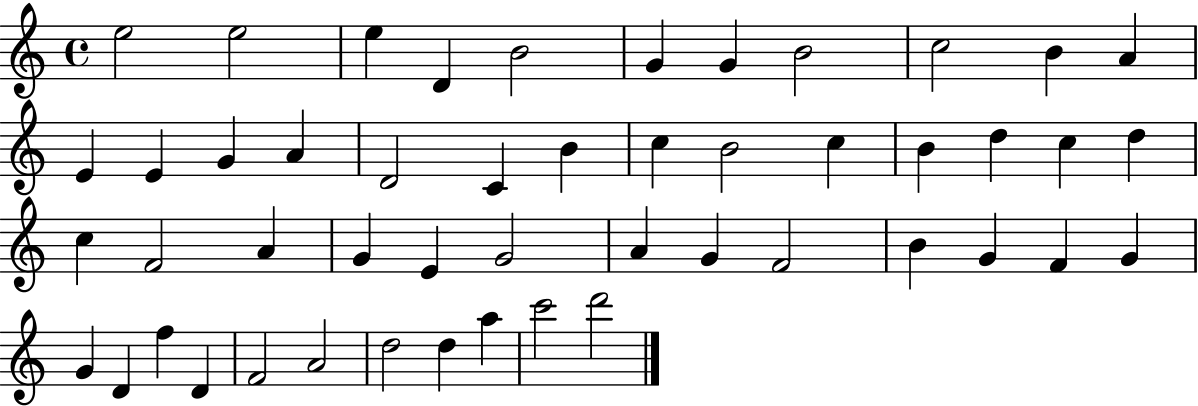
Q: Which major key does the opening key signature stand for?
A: C major